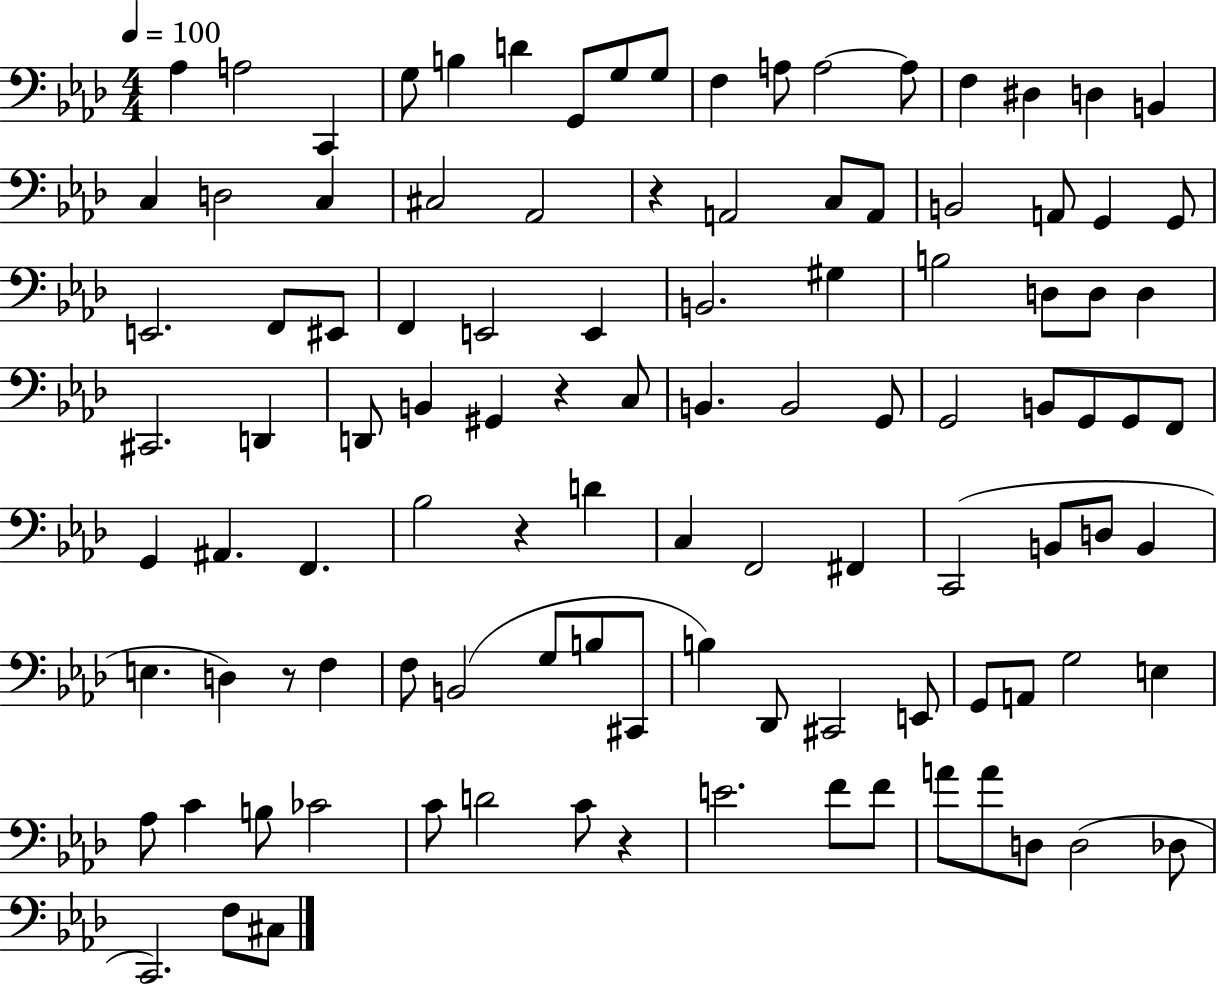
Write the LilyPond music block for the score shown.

{
  \clef bass
  \numericTimeSignature
  \time 4/4
  \key aes \major
  \tempo 4 = 100
  aes4 a2 c,4 | g8 b4 d'4 g,8 g8 g8 | f4 a8 a2~ a8 | f4 dis4 d4 b,4 | \break c4 d2 c4 | cis2 aes,2 | r4 a,2 c8 a,8 | b,2 a,8 g,4 g,8 | \break e,2. f,8 eis,8 | f,4 e,2 e,4 | b,2. gis4 | b2 d8 d8 d4 | \break cis,2. d,4 | d,8 b,4 gis,4 r4 c8 | b,4. b,2 g,8 | g,2 b,8 g,8 g,8 f,8 | \break g,4 ais,4. f,4. | bes2 r4 d'4 | c4 f,2 fis,4 | c,2( b,8 d8 b,4 | \break e4. d4) r8 f4 | f8 b,2( g8 b8 cis,8 | b4) des,8 cis,2 e,8 | g,8 a,8 g2 e4 | \break aes8 c'4 b8 ces'2 | c'8 d'2 c'8 r4 | e'2. f'8 f'8 | a'8 a'8 d8 d2( des8 | \break c,2.) f8 cis8 | \bar "|."
}